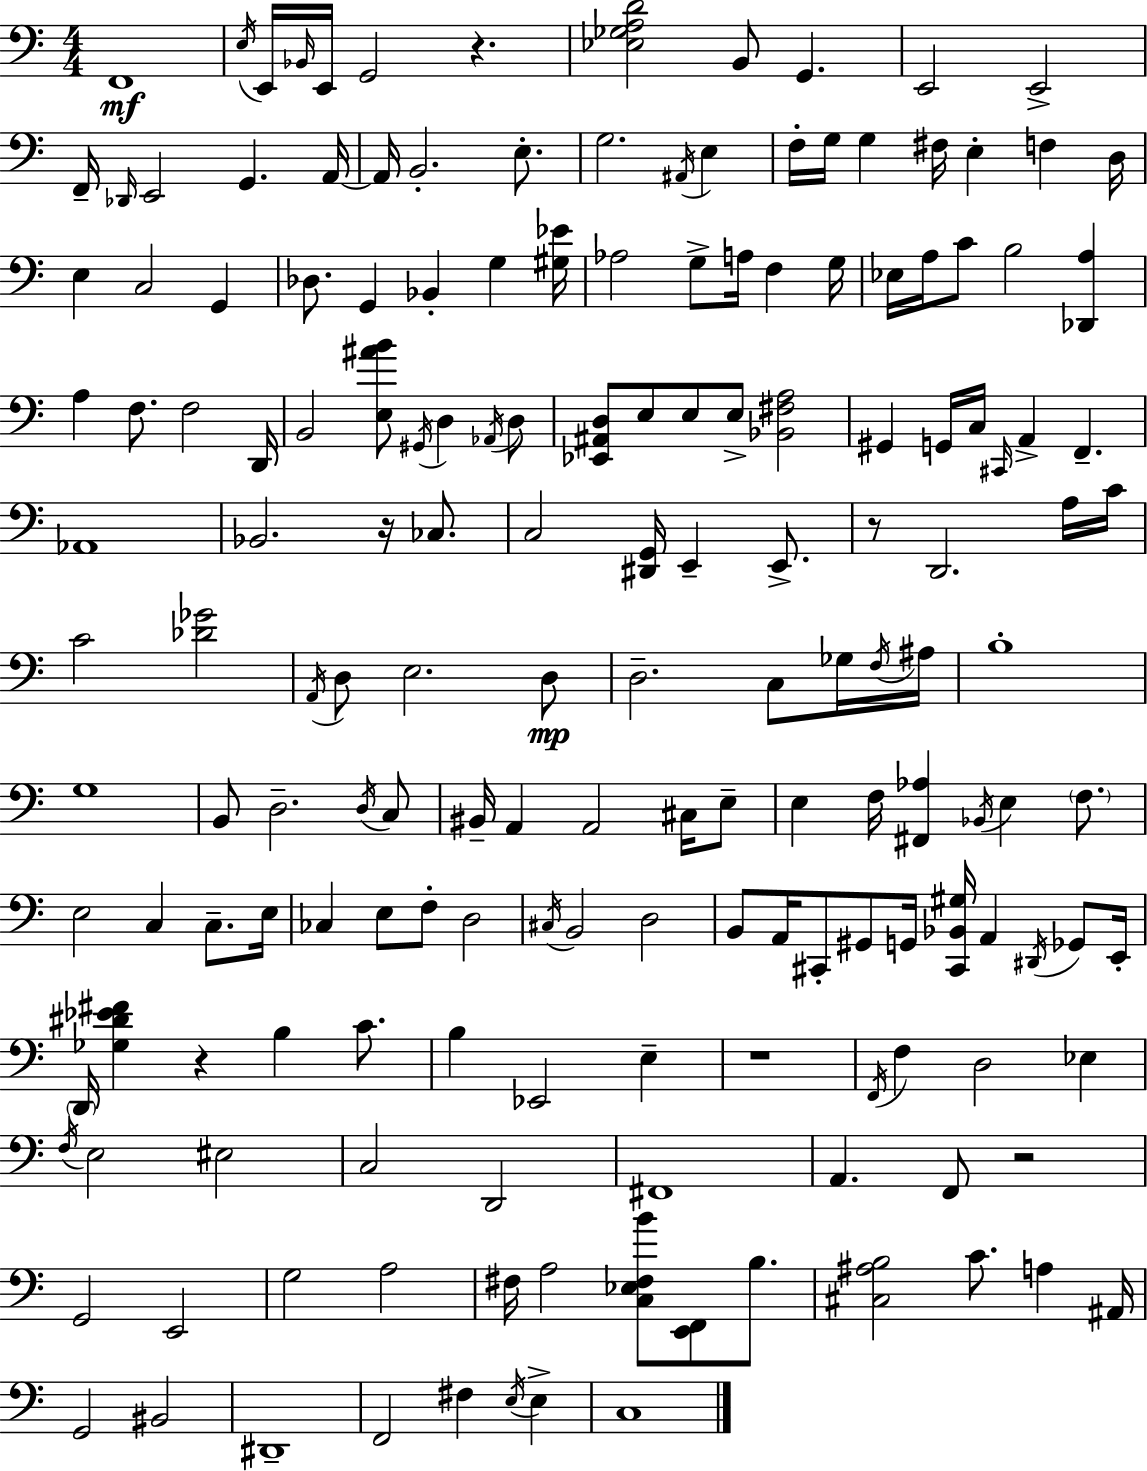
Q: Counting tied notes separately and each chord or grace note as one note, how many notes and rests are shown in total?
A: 173